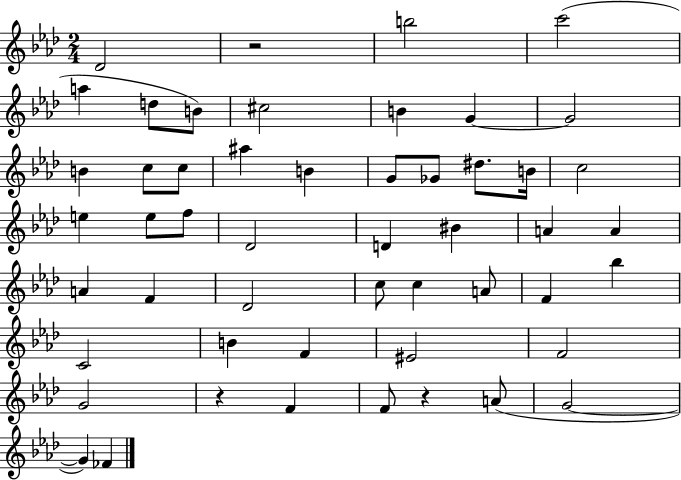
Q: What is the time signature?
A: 2/4